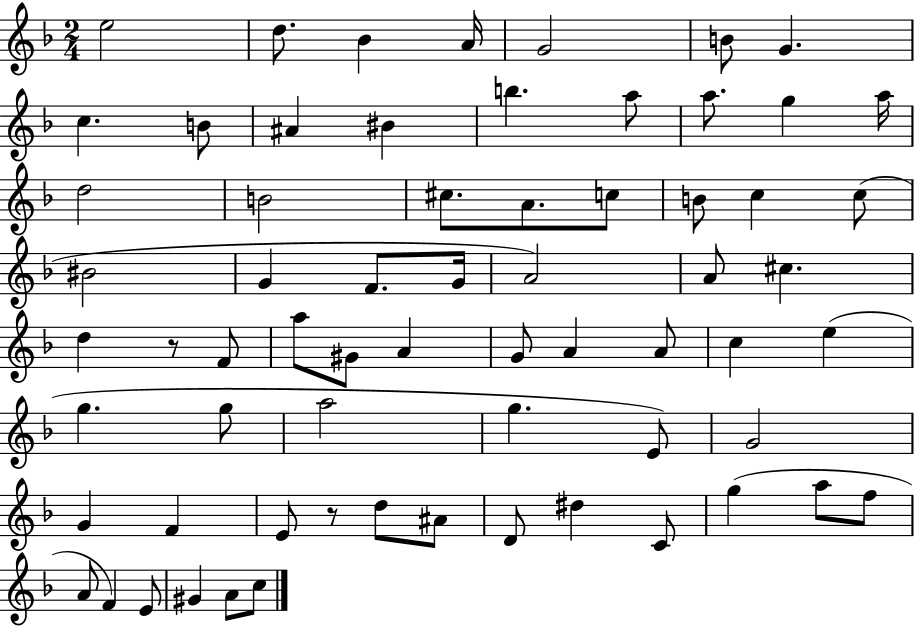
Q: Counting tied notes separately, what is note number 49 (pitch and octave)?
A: F4